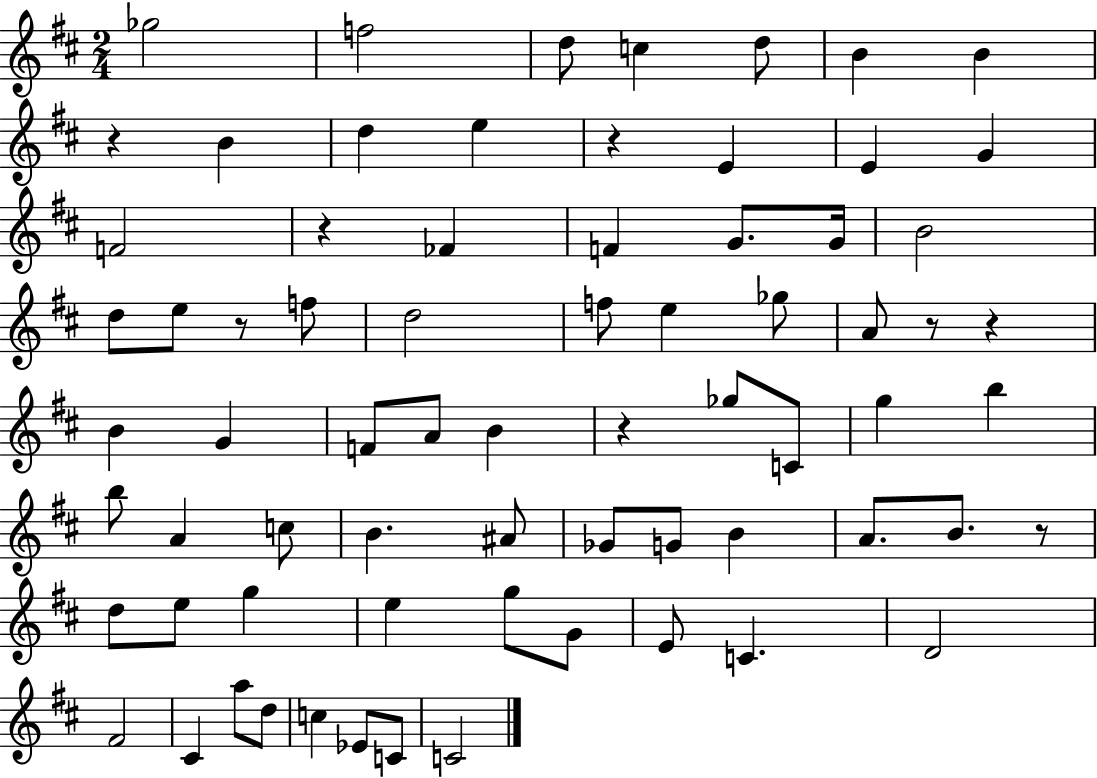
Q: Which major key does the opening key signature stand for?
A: D major